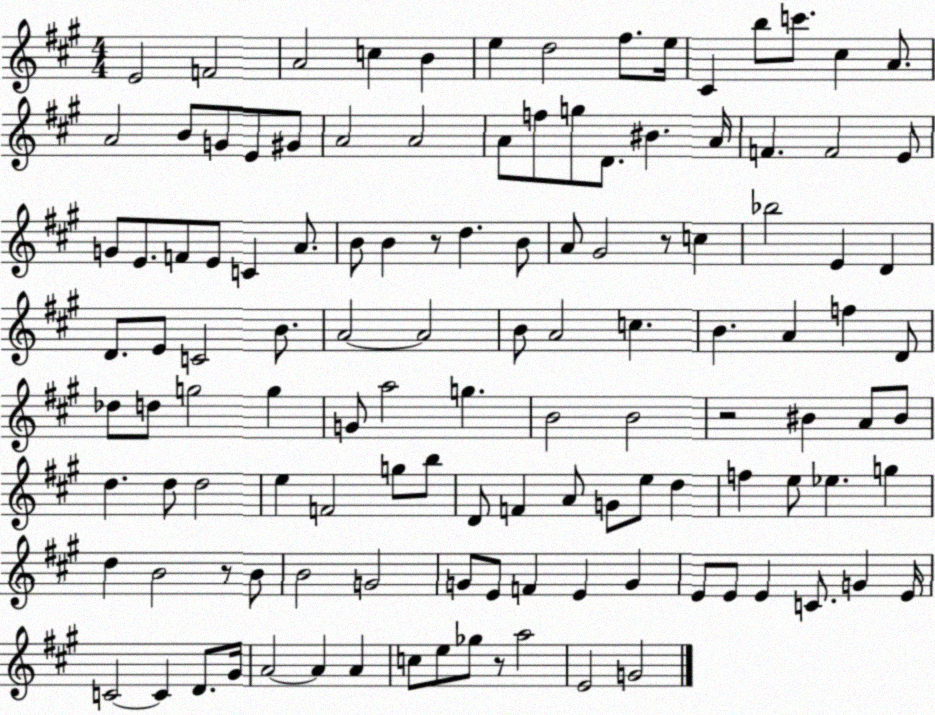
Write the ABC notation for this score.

X:1
T:
M:4/4
L:1/8
K:A
E4 =F4 | A4 =c2 B2 | e2 d4 f3/2 e/2 | C2 b =c'3/2 ^c2 A3/2 |
A4 B =G E ^G | A4 A4 | A =f =g D3/2 ^B3 A/2 | =F3 =F4 E |
=G E3/2 =F E =C2 A3/2 | B B2 z d3 B | A G4 z =c2 | _b4 E2 D2 |
D3/2 E =C4 B3/2 | A4- A4 | B A4 =c3 | B3 A2 =f2 D |
_d =d =g4 =g2 | =G a4 =g3 | B4 B4 | z4 ^B2 A ^B |
d3 d d4 | e2 =F4 =g b | D =F2 A =G e d2 | =f2 e _e3 =g2 |
d2 B4 z B | B4 =G4 | =G E =F2 E2 =G2 | E E E2 =C3/2 =G2 E/2 |
=C4- =C2 D3/2 G/2 | A4- A2 A2 | =c e _g z a4 | E4 =G4 |]